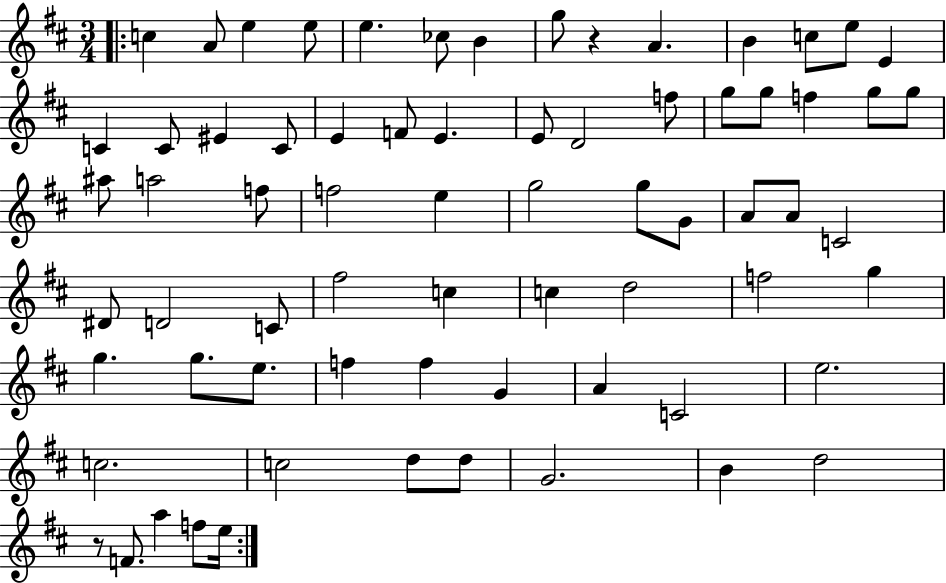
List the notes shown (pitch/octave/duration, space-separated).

C5/q A4/e E5/q E5/e E5/q. Cb5/e B4/q G5/e R/q A4/q. B4/q C5/e E5/e E4/q C4/q C4/e E#4/q C4/e E4/q F4/e E4/q. E4/e D4/h F5/e G5/e G5/e F5/q G5/e G5/e A#5/e A5/h F5/e F5/h E5/q G5/h G5/e G4/e A4/e A4/e C4/h D#4/e D4/h C4/e F#5/h C5/q C5/q D5/h F5/h G5/q G5/q. G5/e. E5/e. F5/q F5/q G4/q A4/q C4/h E5/h. C5/h. C5/h D5/e D5/e G4/h. B4/q D5/h R/e F4/e. A5/q F5/e E5/s